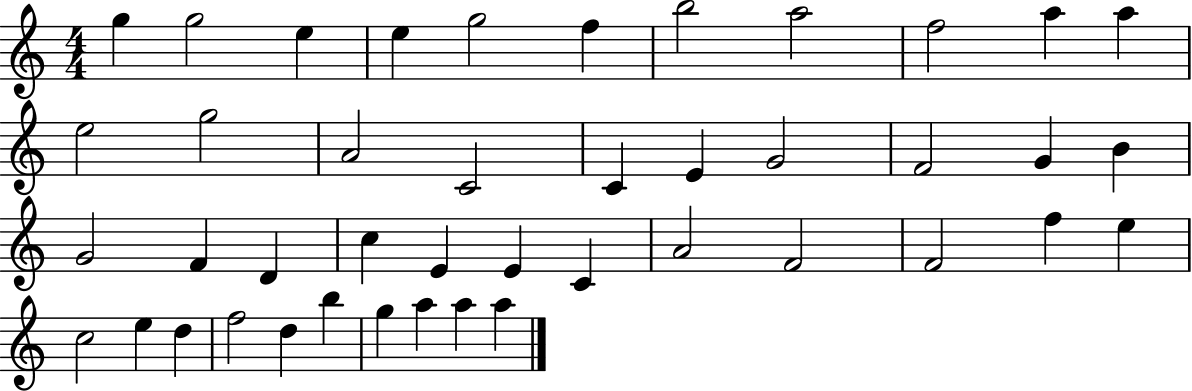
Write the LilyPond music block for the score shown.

{
  \clef treble
  \numericTimeSignature
  \time 4/4
  \key c \major
  g''4 g''2 e''4 | e''4 g''2 f''4 | b''2 a''2 | f''2 a''4 a''4 | \break e''2 g''2 | a'2 c'2 | c'4 e'4 g'2 | f'2 g'4 b'4 | \break g'2 f'4 d'4 | c''4 e'4 e'4 c'4 | a'2 f'2 | f'2 f''4 e''4 | \break c''2 e''4 d''4 | f''2 d''4 b''4 | g''4 a''4 a''4 a''4 | \bar "|."
}